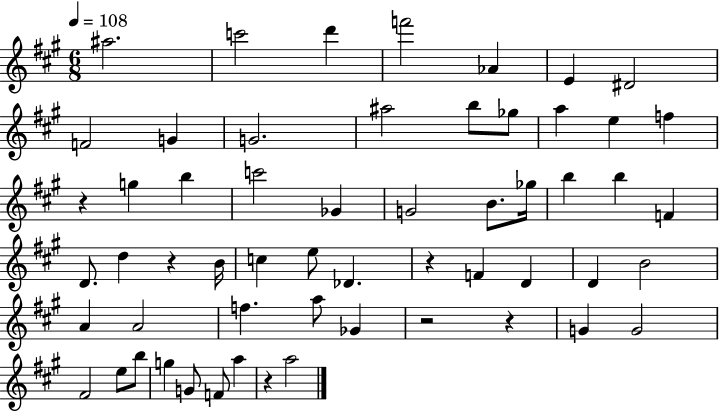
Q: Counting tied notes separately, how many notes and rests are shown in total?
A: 57